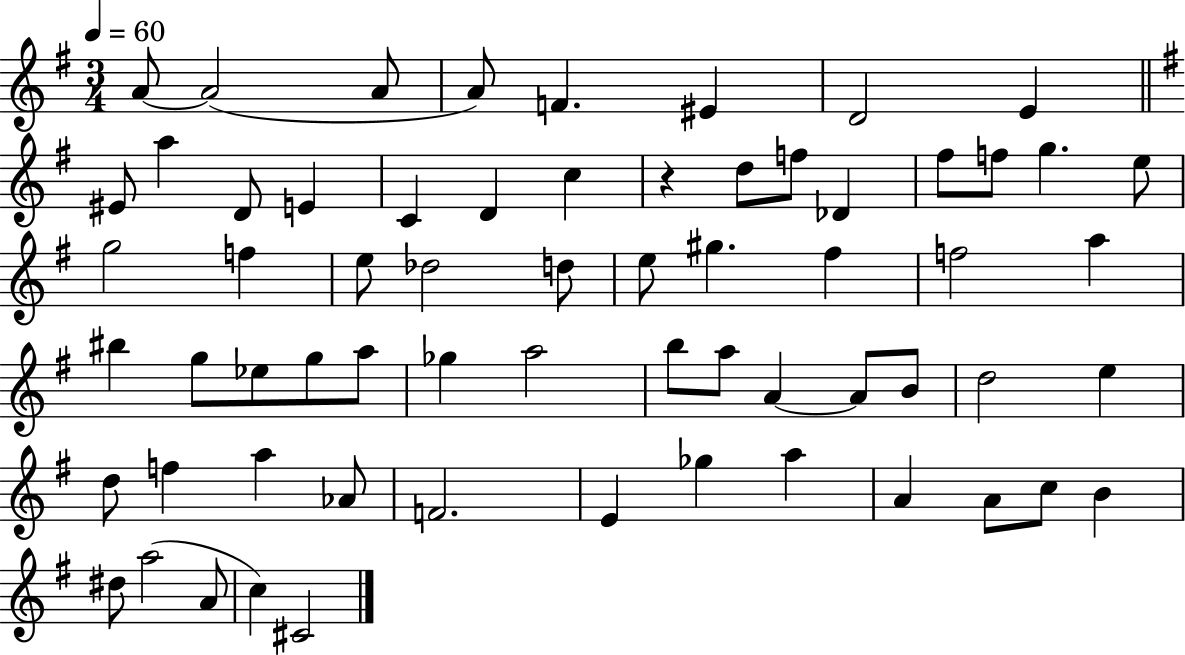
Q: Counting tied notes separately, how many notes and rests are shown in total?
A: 64